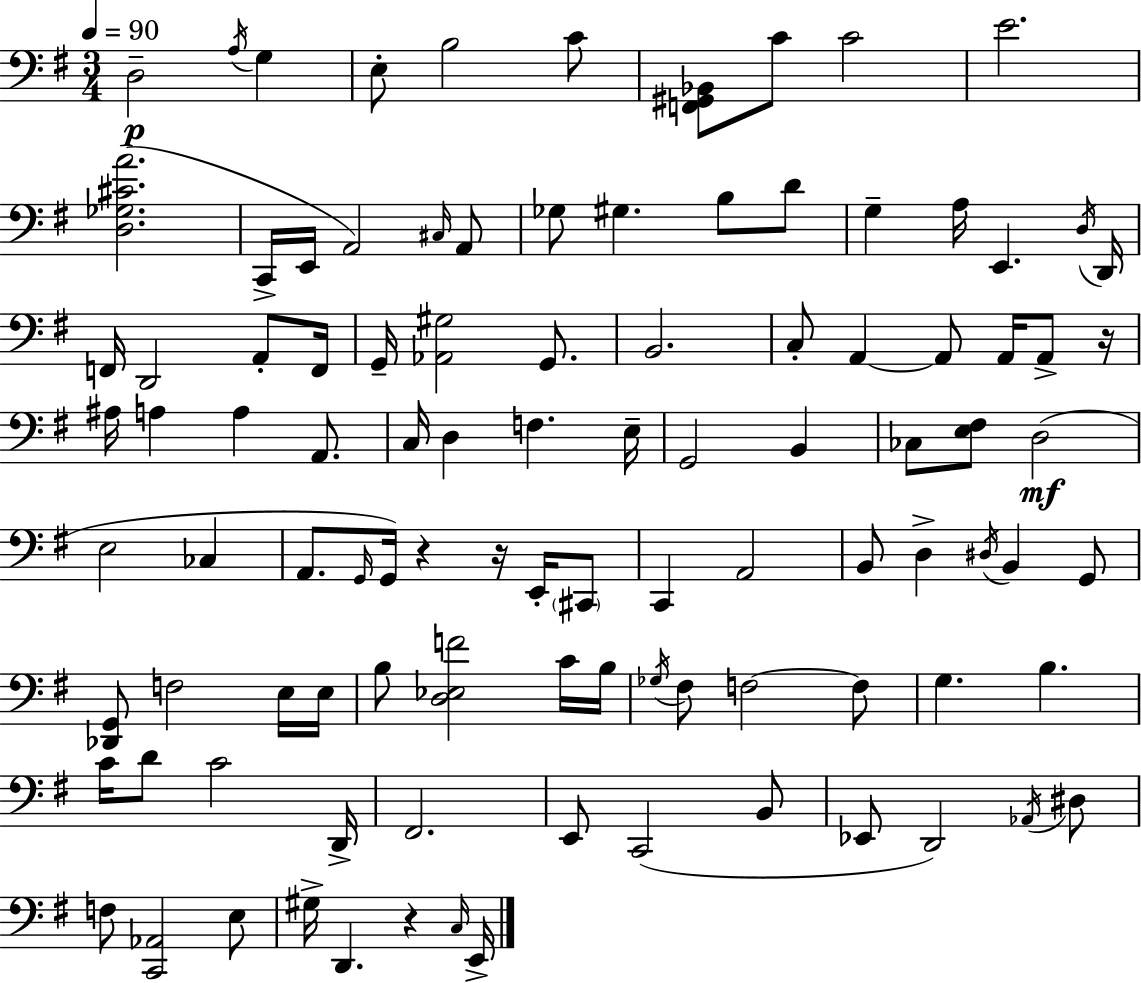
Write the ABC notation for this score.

X:1
T:
M:3/4
L:1/8
Q:1/4=90
K:Em clef=bass
!p!!tenuto!D,4 {/A,/2} G,2 | .E, B,4 C | [=F,,^G,,_B,,] C C4 | E6 |
([D,_G,^CA]6 | !accent!C,,/2 E,,/2 A,,4) {^C,/2} A,, | _G, ^G,3 B, D | !tenuto!G,2 A,/2 E,,3 {/D,/2} D,,/2 |
=F,,/2 D,,4 .A,, =F,,/2 | !tenuto!G,,/2 [_A,,^G,]4 =G,,3/2 | B,,6 | .C, A,,2- A,, A,,/2 !accent!A,, z/2 |
^A,/2 =A,2 =A,2 =A,,3/2 | C,/2 D,2 =F,3 !tenuto!E,/2 | G,,4 B,,2 | _C, [E,F,] (!mf!D,4 |
E,4 _C,2 | A,,3/2 {G,,/2} G,,/2) z2 z/2 .E,,/2 ^C,, | C,,2 A,,4 | B,, !accent!D,2 {/^D,/2} B,,2 G,, |
[_D,,G,,] =F,4 E,/2 E,/2 | B, [D,_E,=F]4 C/2 B,/2 | {/_G,/2} F, =F,4- =F, | G,3 B,3 |
C/2 D C4 !accent!D,,/2 | F,,6 | E,, (C,,4 B,, | _E,, D,,4) {/_A,,/2} ^D, |
=F, [C,,_A,,]4 E, | !accent!^G,/2 D,,3 z2 {C,/2} !accent!E,,/2 |]